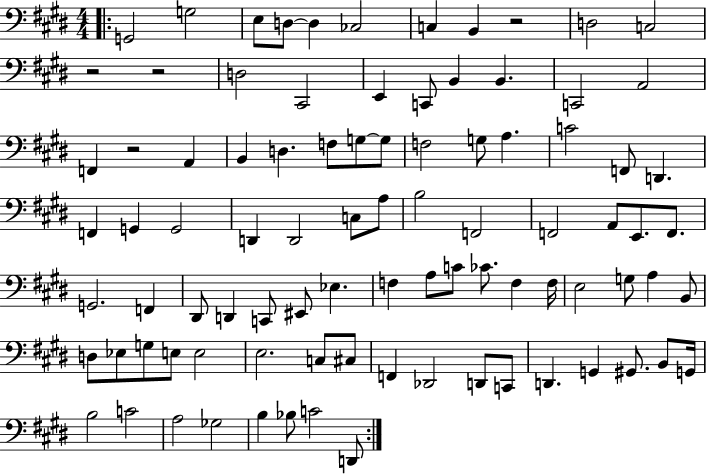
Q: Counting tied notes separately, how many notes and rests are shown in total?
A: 90